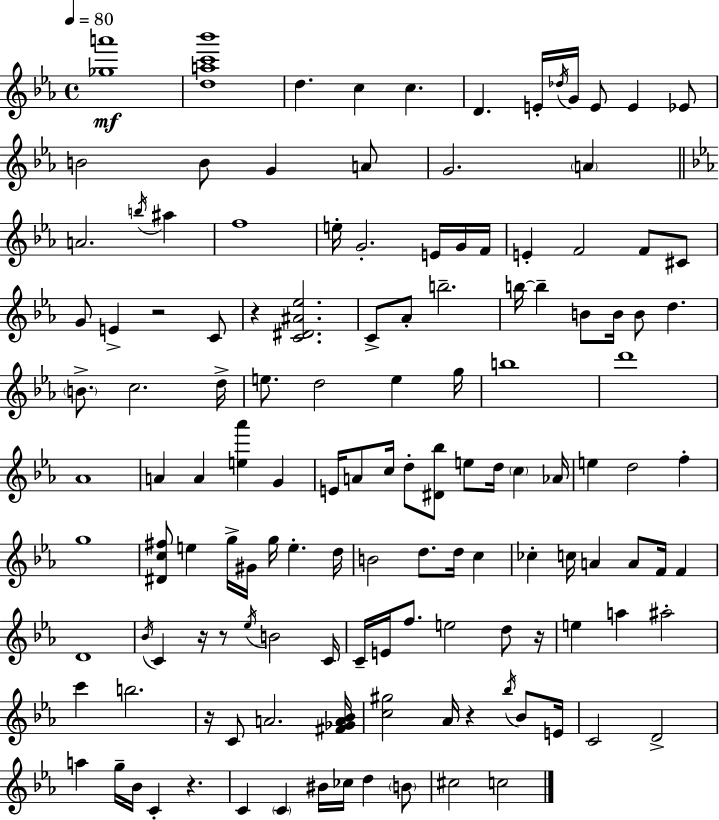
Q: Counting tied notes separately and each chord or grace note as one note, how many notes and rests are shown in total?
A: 134